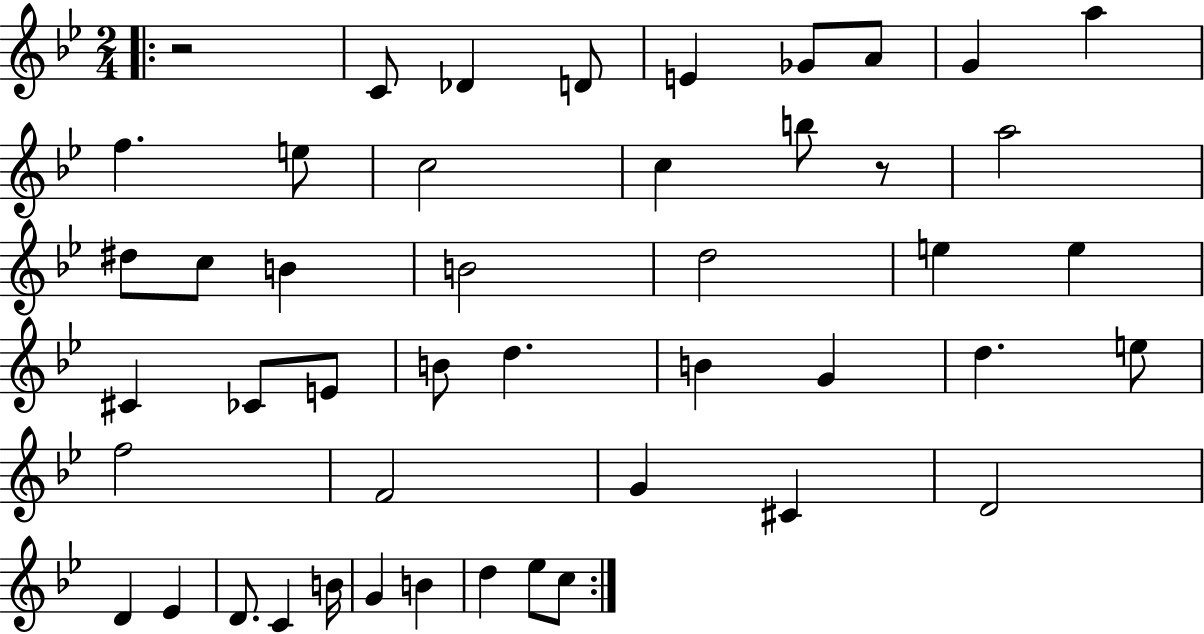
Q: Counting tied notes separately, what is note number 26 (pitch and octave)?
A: D5